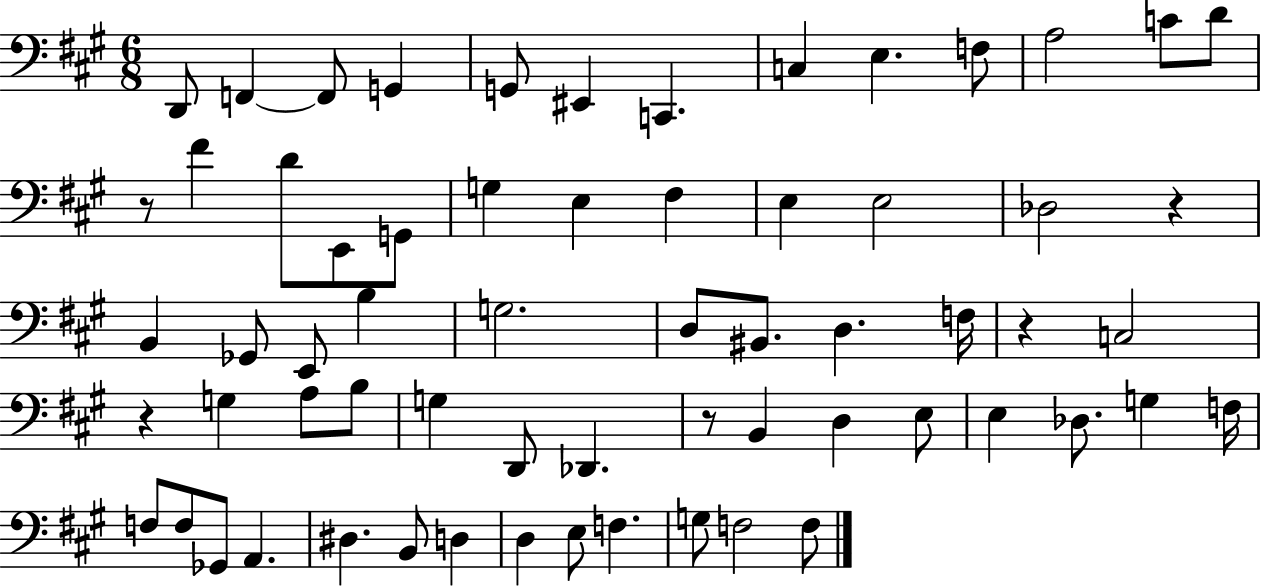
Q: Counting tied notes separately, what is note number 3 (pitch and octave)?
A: F2